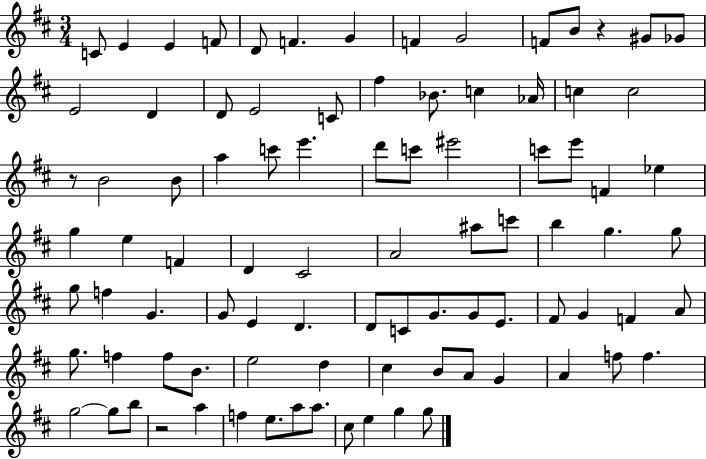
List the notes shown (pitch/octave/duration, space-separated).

C4/e E4/q E4/q F4/e D4/e F4/q. G4/q F4/q G4/h F4/e B4/e R/q G#4/e Gb4/e E4/h D4/q D4/e E4/h C4/e F#5/q Bb4/e. C5/q Ab4/s C5/q C5/h R/e B4/h B4/e A5/q C6/e E6/q. D6/e C6/e E#6/h C6/e E6/e F4/q Eb5/q G5/q E5/q F4/q D4/q C#4/h A4/h A#5/e C6/e B5/q G5/q. G5/e G5/e F5/q G4/q. G4/e E4/q D4/q. D4/e C4/e G4/e. G4/e E4/e. F#4/e G4/q F4/q A4/e G5/e. F5/q F5/e B4/e. E5/h D5/q C#5/q B4/e A4/e G4/q A4/q F5/e F5/q. G5/h G5/e B5/e R/h A5/q F5/q E5/e. A5/e A5/e. C#5/e E5/q G5/q G5/e